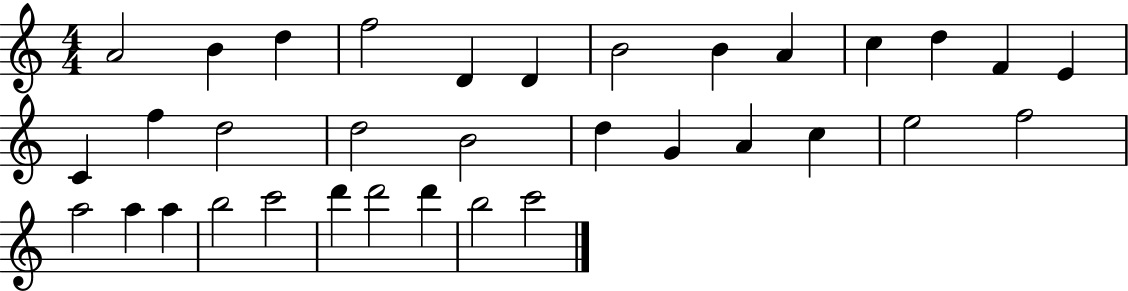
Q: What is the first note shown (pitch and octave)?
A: A4